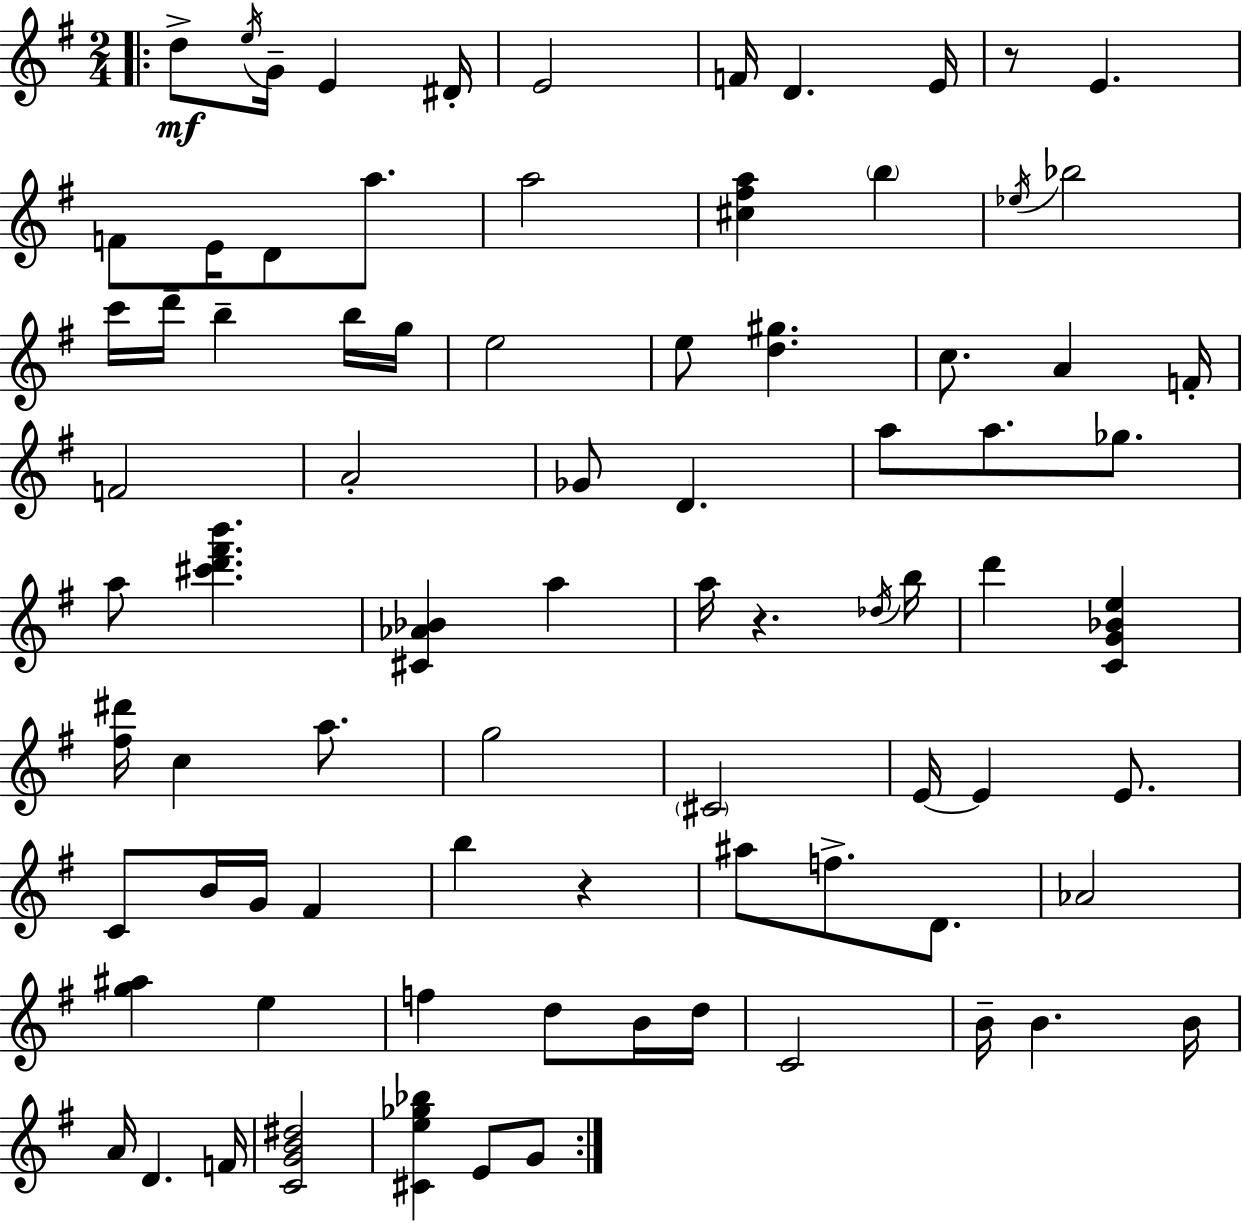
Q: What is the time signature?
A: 2/4